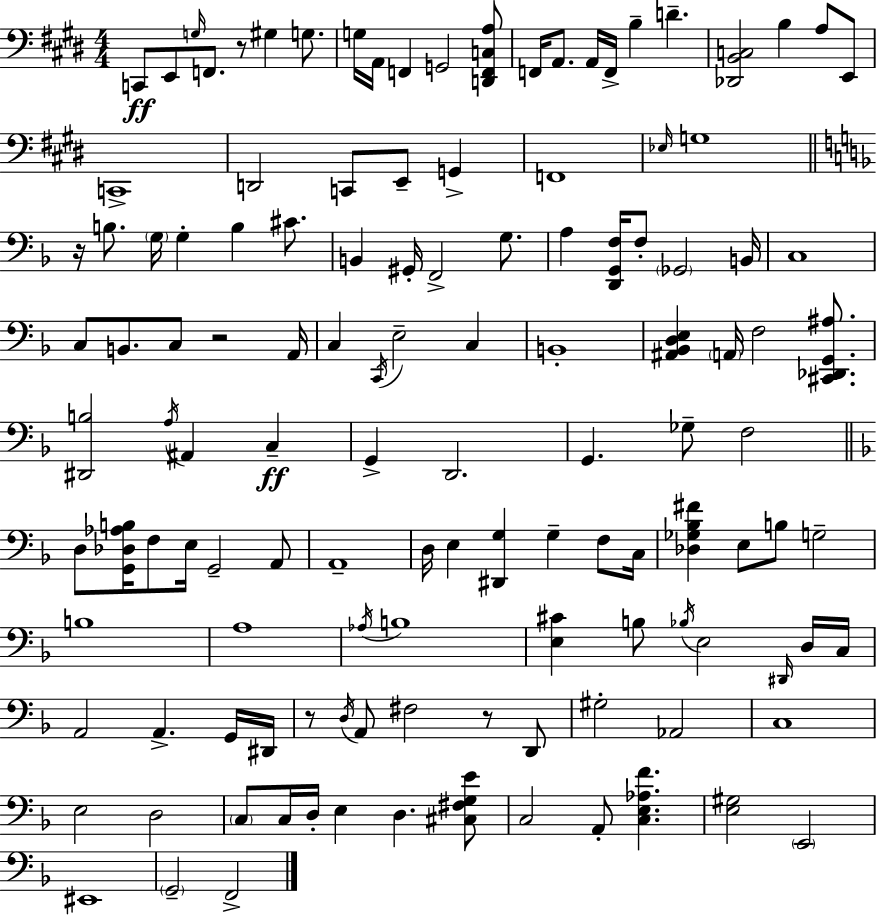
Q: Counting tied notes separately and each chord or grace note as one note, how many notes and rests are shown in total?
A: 126